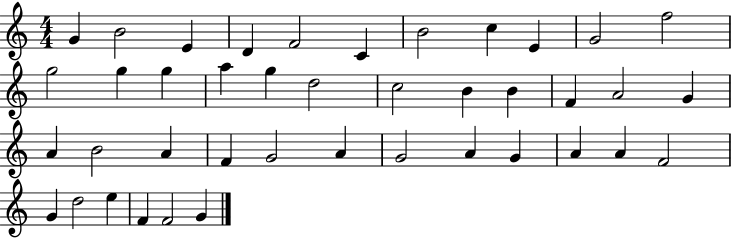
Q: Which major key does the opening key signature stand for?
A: C major